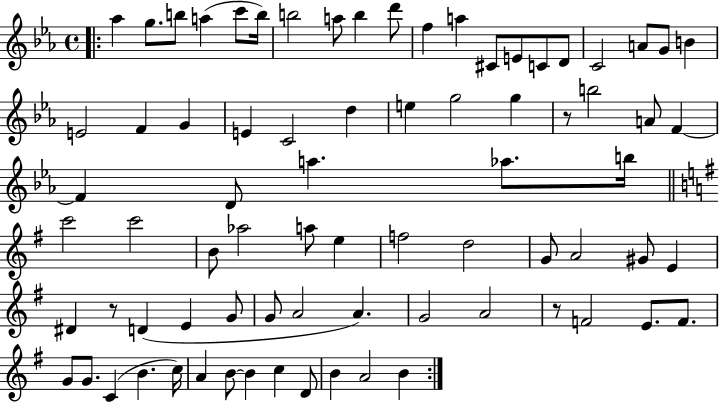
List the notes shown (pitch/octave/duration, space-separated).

Ab5/q G5/e. B5/e A5/q C6/e B5/s B5/h A5/e B5/q D6/e F5/q A5/q C#4/e E4/e C4/e D4/e C4/h A4/e G4/e B4/q E4/h F4/q G4/q E4/q C4/h D5/q E5/q G5/h G5/q R/e B5/h A4/e F4/q F4/q D4/e A5/q. Ab5/e. B5/s C6/h C6/h B4/e Ab5/h A5/e E5/q F5/h D5/h G4/e A4/h G#4/e E4/q D#4/q R/e D4/q E4/q G4/e G4/e A4/h A4/q. G4/h A4/h R/e F4/h E4/e. F4/e. G4/e G4/e. C4/q B4/q. C5/s A4/q B4/e B4/q C5/q D4/e B4/q A4/h B4/q